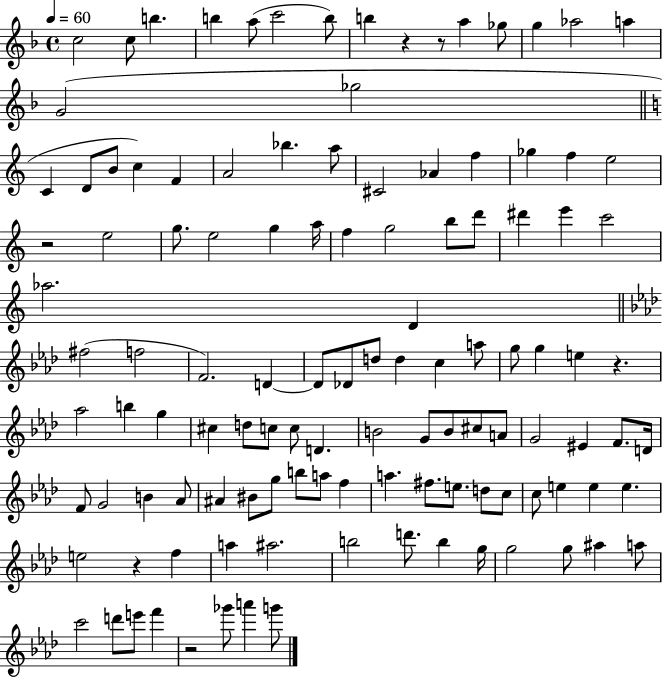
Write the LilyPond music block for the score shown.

{
  \clef treble
  \time 4/4
  \defaultTimeSignature
  \key f \major
  \tempo 4 = 60
  c''2 c''8 b''4. | b''4 a''8( c'''2 b''8) | b''4 r4 r8 a''4 ges''8 | g''4 aes''2 a''4 | \break g'2( ges''2 | \bar "||" \break \key c \major c'4 d'8 b'8 c''4) f'4 | a'2 bes''4. a''8 | cis'2 aes'4 f''4 | ges''4 f''4 e''2 | \break r2 e''2 | g''8. e''2 g''4 a''16 | f''4 g''2 b''8 d'''8 | dis'''4 e'''4 c'''2 | \break aes''2. d'4 | \bar "||" \break \key aes \major fis''2( f''2 | f'2.) d'4~ | d'8 des'8 d''8 d''4 c''4 a''8 | g''8 g''4 e''4 r4. | \break aes''2 b''4 g''4 | cis''4 d''8 c''8 c''8 d'4. | b'2 g'8 b'8 cis''8 a'8 | g'2 eis'4 f'8. d'16 | \break f'8 g'2 b'4 aes'8 | ais'4 bis'8 g''8 b''8 a''8 f''4 | a''4. fis''8. e''8. d''8 c''8 | c''8 e''4 e''4 e''4. | \break e''2 r4 f''4 | a''4 ais''2. | b''2 d'''8. b''4 g''16 | g''2 g''8 ais''4 a''8 | \break c'''2 d'''8 e'''8 f'''4 | r2 ges'''8 a'''4 g'''8 | \bar "|."
}